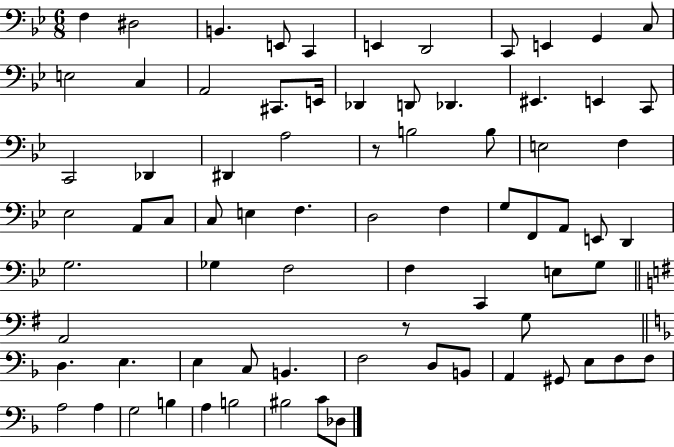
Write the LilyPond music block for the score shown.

{
  \clef bass
  \numericTimeSignature
  \time 6/8
  \key bes \major
  f4 dis2 | b,4. e,8 c,4 | e,4 d,2 | c,8 e,4 g,4 c8 | \break e2 c4 | a,2 cis,8. e,16 | des,4 d,8 des,4. | eis,4. e,4 c,8 | \break c,2 des,4 | dis,4 a2 | r8 b2 b8 | e2 f4 | \break ees2 a,8 c8 | c8 e4 f4. | d2 f4 | g8 f,8 a,8 e,8 d,4 | \break g2. | ges4 f2 | f4 c,4 e8 g8 | \bar "||" \break \key e \minor a,2 r8 g8 | \bar "||" \break \key d \minor d4. e4. | e4 c8 b,4. | f2 d8 b,8 | a,4 gis,8 e8 f8 f8 | \break a2 a4 | g2 b4 | a4 b2 | bis2 c'8 des8 | \break \bar "|."
}